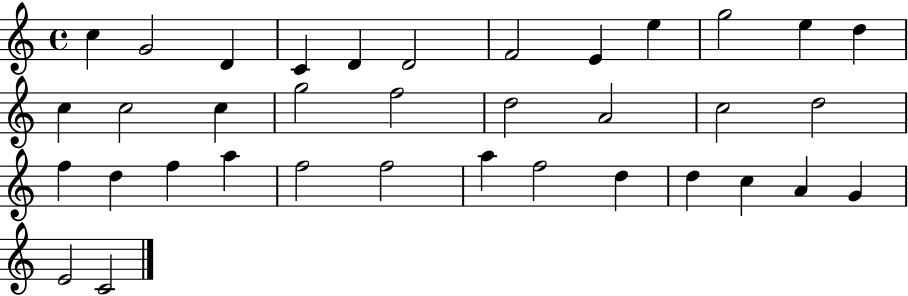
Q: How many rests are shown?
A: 0